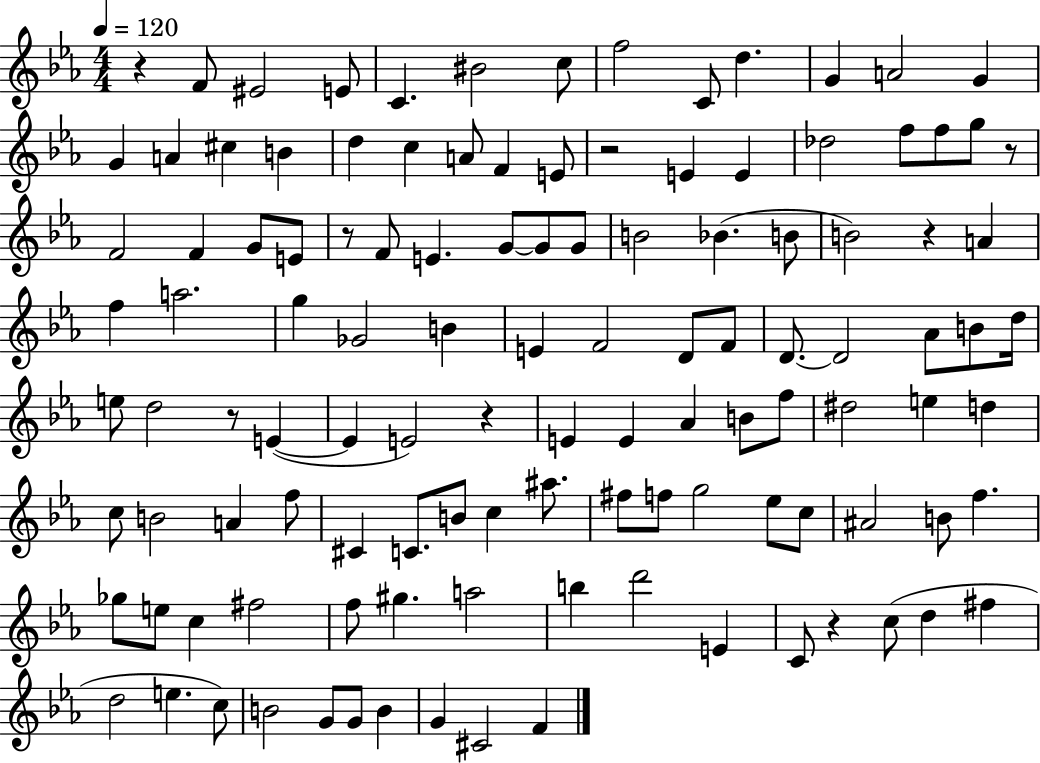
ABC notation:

X:1
T:
M:4/4
L:1/8
Q:1/4=120
K:Eb
z2 F ^E4 =E | C3 ^B4 c | f4 C d3 | G2 =A4 G2 |
G2 =A2 ^c2 =B2 | d2 c2 =A F2 =E | z4 =E2 =E2 | _d4 f f g z |
F4 F2 G =E | z F =E3 G- G G | =B4 (_B3 =B | =B4) z2 =A2 |
f2 =a6 | g2 _G4 =B2 | =E2 F4 D F | D3/2- D4 A =B d/2 |
=e d4 z (=E2- | =E2 =E4) z2 | =E2 =E2 A2 =B f | ^d4 =e2 =d2 |
c =B4 =A2 f | ^C2 =C3/2 =B =c2 ^a3/2 | ^f =f g4 e c | ^A4 =B f3 |
_g =e c2 ^f4 | f ^g3 =a4 | =b2 d'4 =E2 | C z2 (c d2 ^f2 |
d4 =e3 c) | =B4 G G =B2 | G2 ^C4 F2 |]